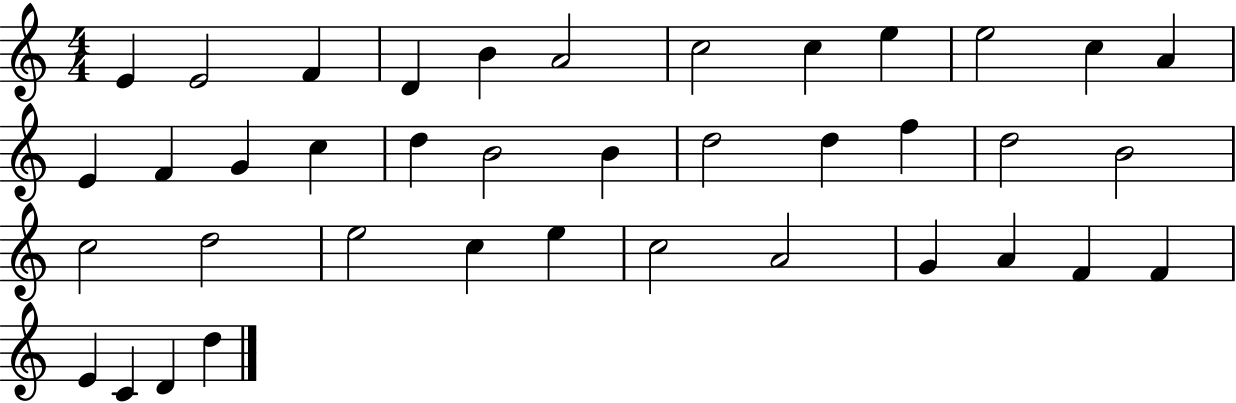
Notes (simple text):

E4/q E4/h F4/q D4/q B4/q A4/h C5/h C5/q E5/q E5/h C5/q A4/q E4/q F4/q G4/q C5/q D5/q B4/h B4/q D5/h D5/q F5/q D5/h B4/h C5/h D5/h E5/h C5/q E5/q C5/h A4/h G4/q A4/q F4/q F4/q E4/q C4/q D4/q D5/q